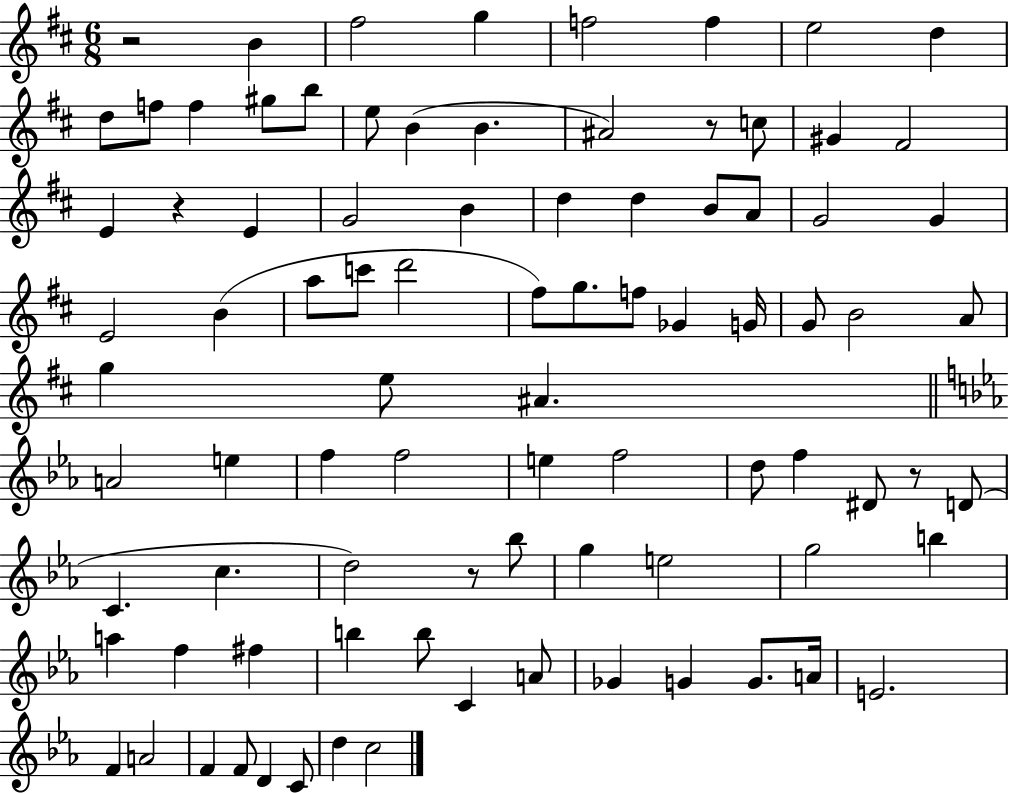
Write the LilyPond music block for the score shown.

{
  \clef treble
  \numericTimeSignature
  \time 6/8
  \key d \major
  r2 b'4 | fis''2 g''4 | f''2 f''4 | e''2 d''4 | \break d''8 f''8 f''4 gis''8 b''8 | e''8 b'4( b'4. | ais'2) r8 c''8 | gis'4 fis'2 | \break e'4 r4 e'4 | g'2 b'4 | d''4 d''4 b'8 a'8 | g'2 g'4 | \break e'2 b'4( | a''8 c'''8 d'''2 | fis''8) g''8. f''8 ges'4 g'16 | g'8 b'2 a'8 | \break g''4 e''8 ais'4. | \bar "||" \break \key ees \major a'2 e''4 | f''4 f''2 | e''4 f''2 | d''8 f''4 dis'8 r8 d'8( | \break c'4. c''4. | d''2) r8 bes''8 | g''4 e''2 | g''2 b''4 | \break a''4 f''4 fis''4 | b''4 b''8 c'4 a'8 | ges'4 g'4 g'8. a'16 | e'2. | \break f'4 a'2 | f'4 f'8 d'4 c'8 | d''4 c''2 | \bar "|."
}